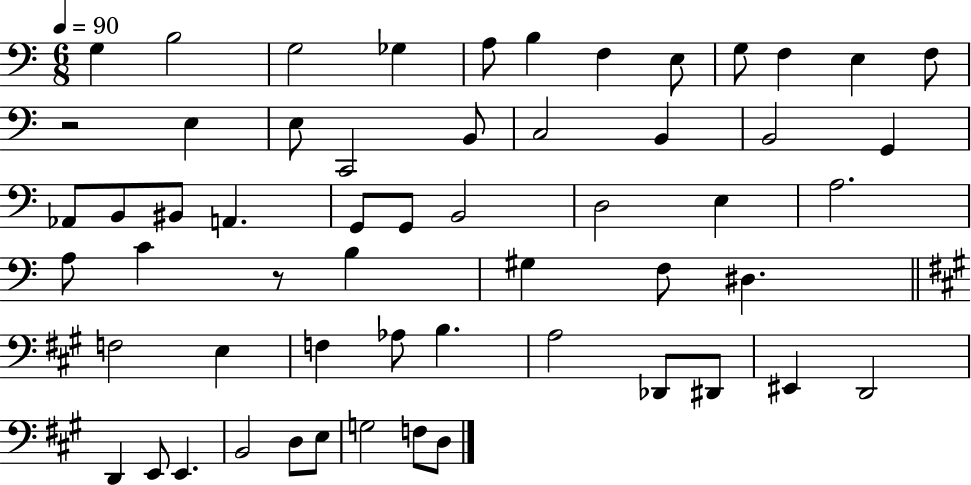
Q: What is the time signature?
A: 6/8